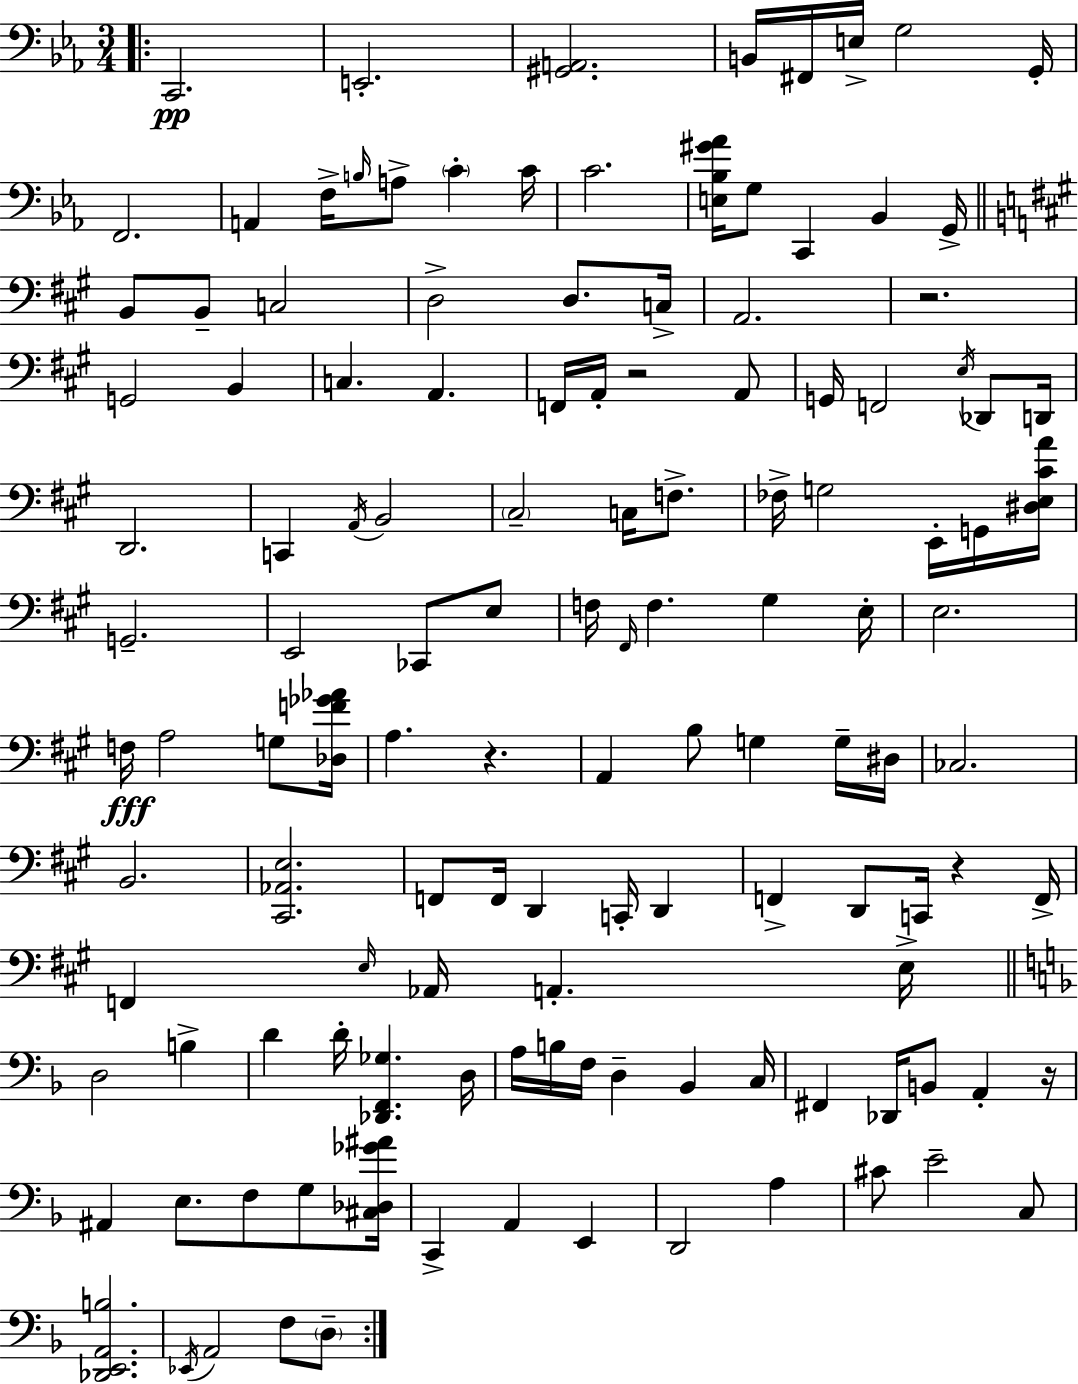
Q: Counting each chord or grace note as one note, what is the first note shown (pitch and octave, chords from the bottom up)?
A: C2